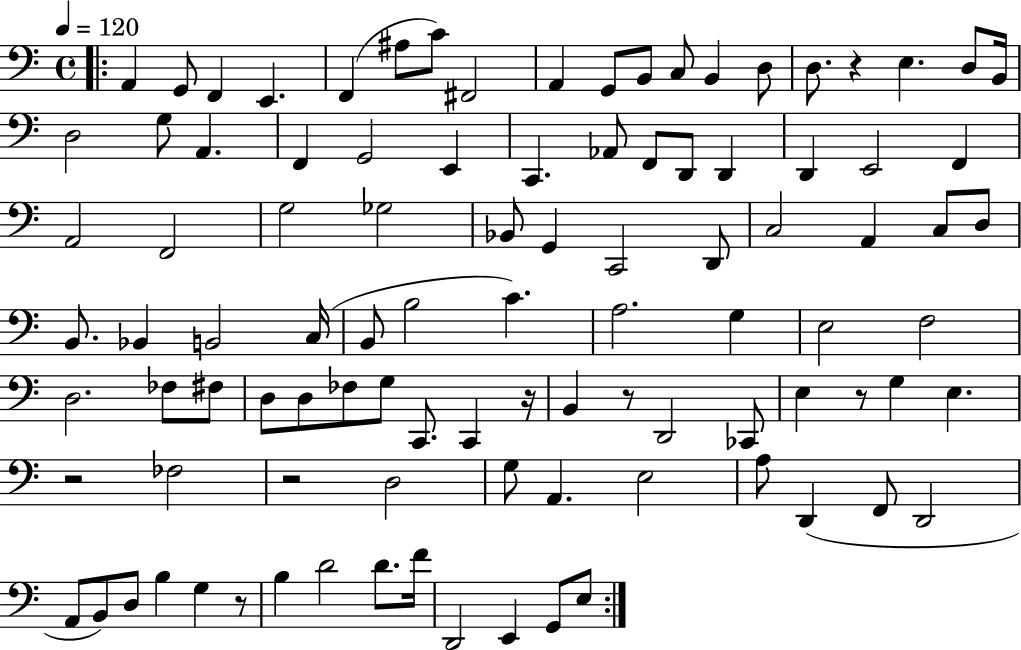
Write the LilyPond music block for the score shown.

{
  \clef bass
  \time 4/4
  \defaultTimeSignature
  \key c \major
  \tempo 4 = 120
  \repeat volta 2 { \bar ".|:" a,4 g,8 f,4 e,4. | f,4( ais8 c'8) fis,2 | a,4 g,8 b,8 c8 b,4 d8 | d8. r4 e4. d8 b,16 | \break d2 g8 a,4. | f,4 g,2 e,4 | c,4. aes,8 f,8 d,8 d,4 | d,4 e,2 f,4 | \break a,2 f,2 | g2 ges2 | bes,8 g,4 c,2 d,8 | c2 a,4 c8 d8 | \break b,8. bes,4 b,2 c16( | b,8 b2 c'4.) | a2. g4 | e2 f2 | \break d2. fes8 fis8 | d8 d8 fes8 g8 c,8. c,4 r16 | b,4 r8 d,2 ces,8 | e4 r8 g4 e4. | \break r2 fes2 | r2 d2 | g8 a,4. e2 | a8 d,4( f,8 d,2 | \break a,8 b,8) d8 b4 g4 r8 | b4 d'2 d'8. f'16 | d,2 e,4 g,8 e8 | }
}